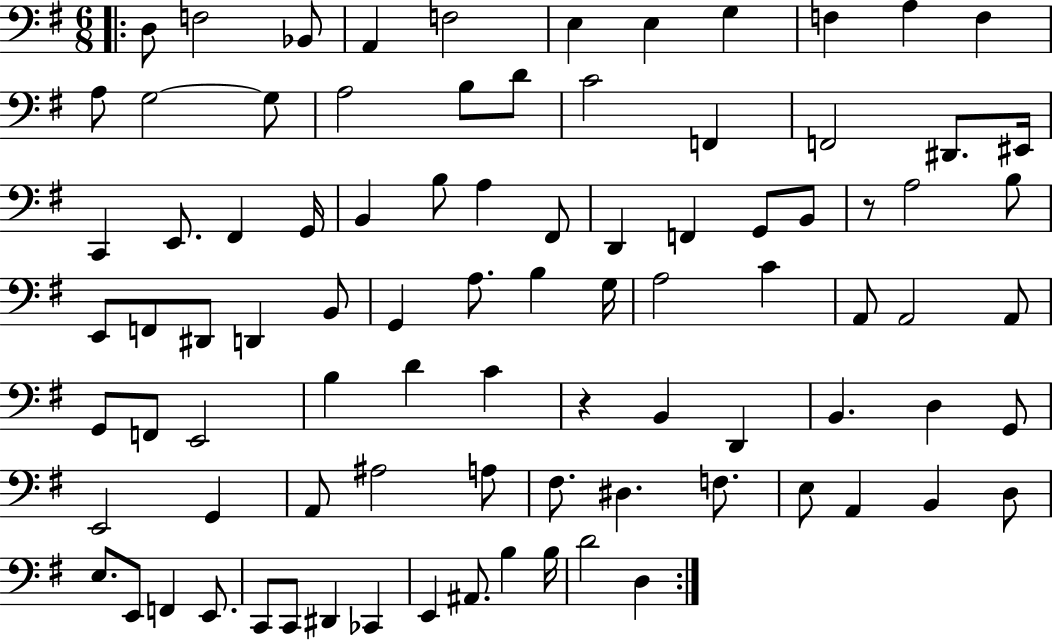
D3/e F3/h Bb2/e A2/q F3/h E3/q E3/q G3/q F3/q A3/q F3/q A3/e G3/h G3/e A3/h B3/e D4/e C4/h F2/q F2/h D#2/e. E#2/s C2/q E2/e. F#2/q G2/s B2/q B3/e A3/q F#2/e D2/q F2/q G2/e B2/e R/e A3/h B3/e E2/e F2/e D#2/e D2/q B2/e G2/q A3/e. B3/q G3/s A3/h C4/q A2/e A2/h A2/e G2/e F2/e E2/h B3/q D4/q C4/q R/q B2/q D2/q B2/q. D3/q G2/e E2/h G2/q A2/e A#3/h A3/e F#3/e. D#3/q. F3/e. E3/e A2/q B2/q D3/e E3/e. E2/e F2/q E2/e. C2/e C2/e D#2/q Cb2/q E2/q A#2/e. B3/q B3/s D4/h D3/q